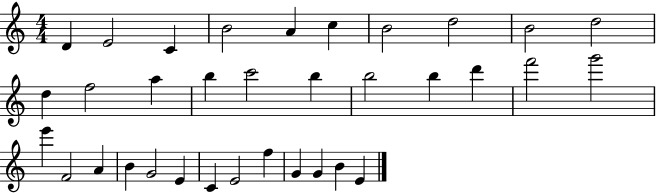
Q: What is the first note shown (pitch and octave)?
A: D4